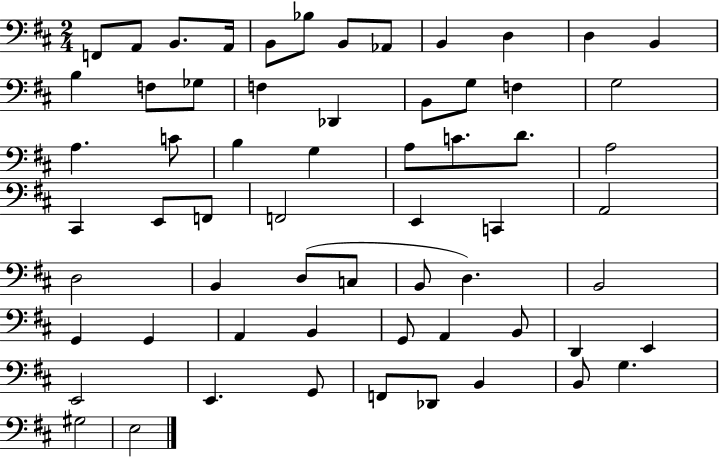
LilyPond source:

{
  \clef bass
  \numericTimeSignature
  \time 2/4
  \key d \major
  f,8 a,8 b,8. a,16 | b,8 bes8 b,8 aes,8 | b,4 d4 | d4 b,4 | \break b4 f8 ges8 | f4 des,4 | b,8 g8 f4 | g2 | \break a4. c'8 | b4 g4 | a8 c'8. d'8. | a2 | \break cis,4 e,8 f,8 | f,2 | e,4 c,4 | a,2 | \break d2 | b,4 d8( c8 | b,8 d4.) | b,2 | \break g,4 g,4 | a,4 b,4 | g,8 a,4 b,8 | d,4 e,4 | \break e,2 | e,4. g,8 | f,8 des,8 b,4 | b,8 g4. | \break gis2 | e2 | \bar "|."
}